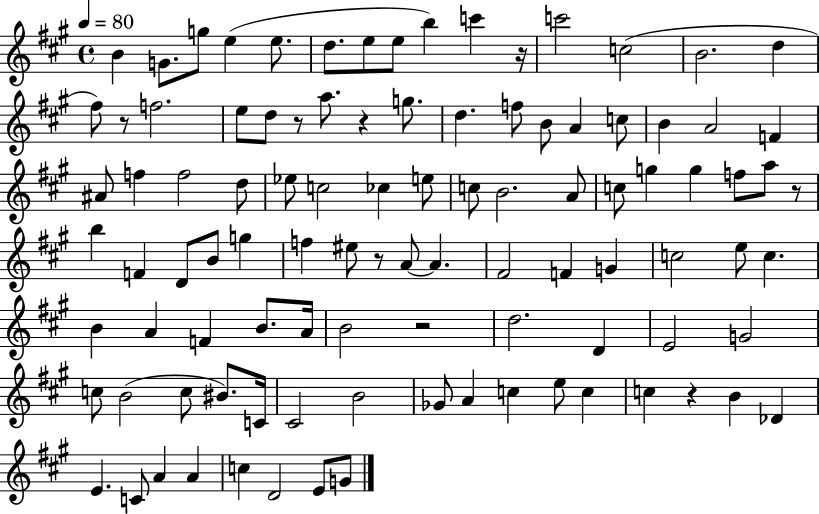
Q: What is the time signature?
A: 4/4